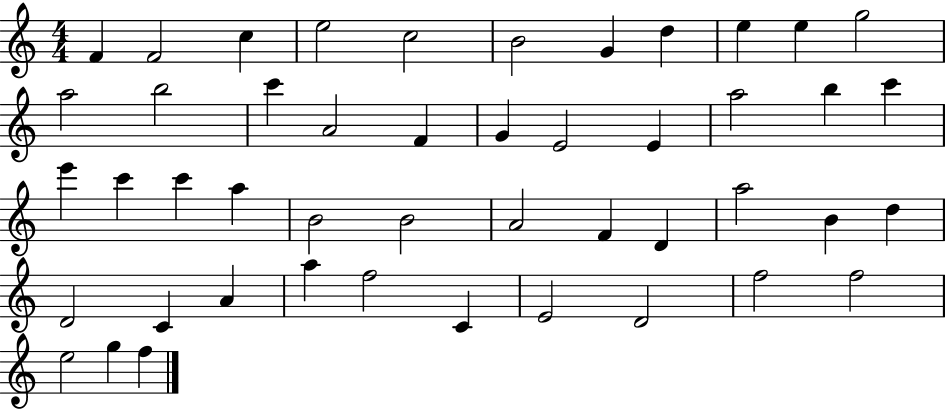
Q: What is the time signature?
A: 4/4